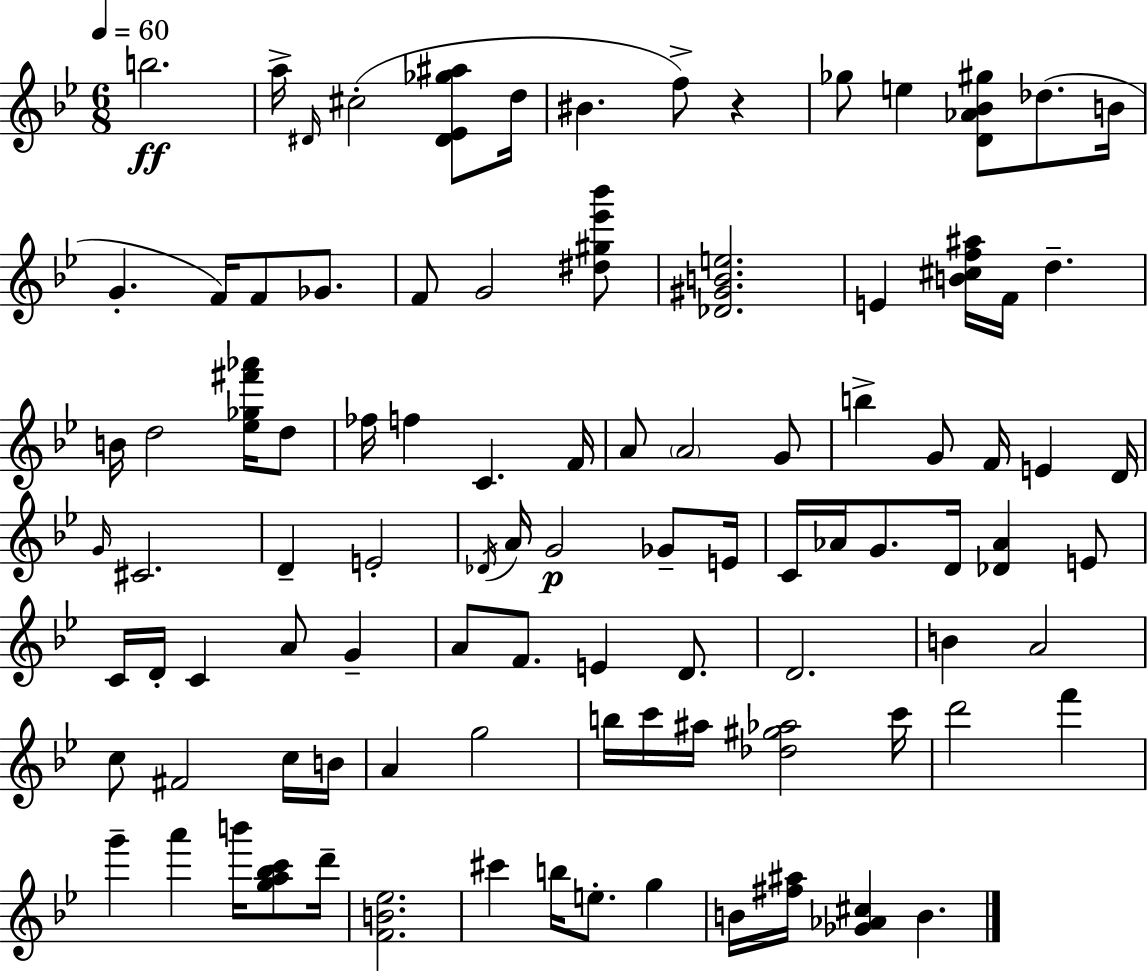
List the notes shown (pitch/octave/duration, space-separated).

B5/h. A5/s {D#4/s} C#5/h [D#4,Eb4,Gb5,A#5]/e D5/s B#4/q. F5/e R/q Gb5/e E5/q [D4,Ab4,Bb4,G#5]/e Db5/e. B4/s G4/q. F4/s F4/e Gb4/e. F4/e G4/h [D#5,G#5,Eb6,Bb6]/e [Db4,G#4,B4,E5]/h. E4/q [B4,C#5,F5,A#5]/s F4/s D5/q. B4/s D5/h [Eb5,Gb5,F#6,Ab6]/s D5/e Fb5/s F5/q C4/q. F4/s A4/e A4/h G4/e B5/q G4/e F4/s E4/q D4/s {G4/s} C#4/h. D4/q E4/h {Db4/s} A4/s G4/h Gb4/e E4/s C4/s Ab4/s G4/e. D4/s [Db4,Ab4]/q E4/e C4/s D4/s C4/q A4/e G4/q A4/e F4/e. E4/q D4/e. D4/h. B4/q A4/h C5/e F#4/h C5/s B4/s A4/q G5/h B5/s C6/s A#5/s [Db5,G#5,Ab5]/h C6/s D6/h F6/q G6/q A6/q B6/s [G5,A5,Bb5,C6]/e D6/s [F4,B4,Eb5]/h. C#6/q B5/s E5/e. G5/q B4/s [F#5,A#5]/s [Gb4,Ab4,C#5]/q B4/q.